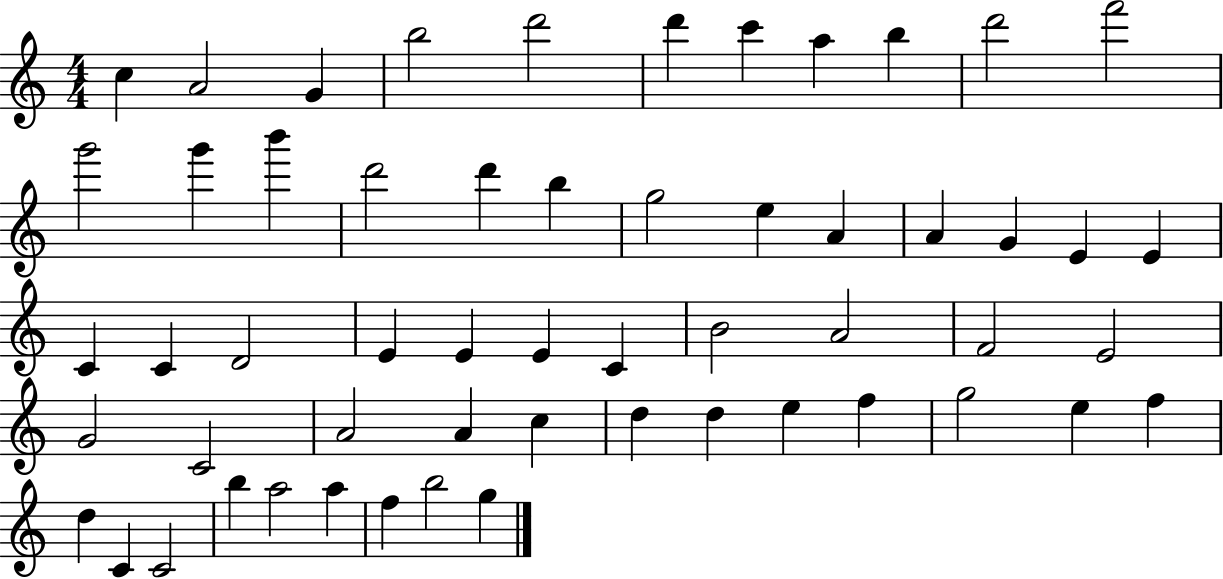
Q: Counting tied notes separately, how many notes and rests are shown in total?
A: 56